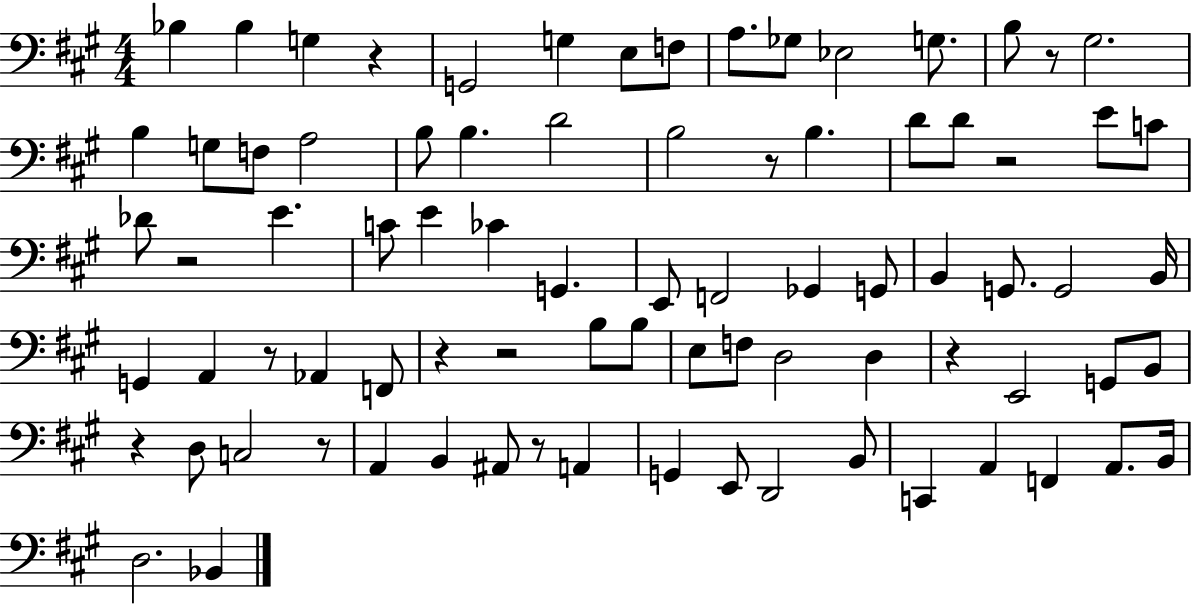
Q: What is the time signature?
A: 4/4